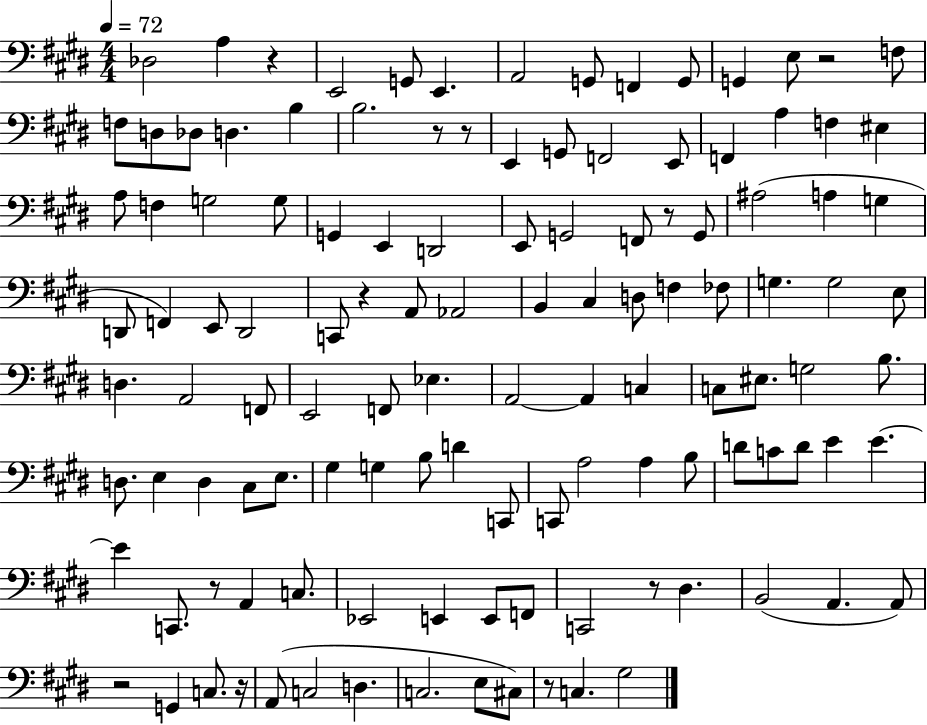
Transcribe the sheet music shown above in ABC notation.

X:1
T:
M:4/4
L:1/8
Q:1/4=72
K:E clef=bass
_D,4 A,2 z2 | E,,4 =G,, E,,3 | A,,4 =G,, =F,,2 =G,, | =G,,2 E, z4 =F, |
=F, =D, _D, =D,3 B,2 | B,6 z z | E,,2 =G,, =F,,4 E,, | =F,,2 A,2 =F,2 ^E,2 |
A, =F,2 =G,4 =G, | =G,,2 E,,2 =D,,4 | E,, =G,,4 =F,, z =G,, | (^A,4 =A,2 =G,2 |
=D,, =F,,2) E,, =D,,4 | =C,, z2 A,, _A,,4 | B,,2 C,2 =D, =F,2 _F, | =G,3 =G,4 E, |
=D,3 A,,4 =F,, | E,,4 =F,, _E,3 | A,,4- A,,2 =C,2 | =C, ^E,3/2 =G,4 B,3/2 |
=D,3/2 E,2 =D,2 C, E,3/2 | G,2 =G,2 B, =D2 =C,, | =C,, A,4 A,2 B, | =D =C =D E2 E3- |
E2 =C,,3/2 z A,,2 =C,3/2 | _E,,4 =E,,2 =E,, =F,, | =C,,4 z D,3 | (B,,4 A,,3 A,,) |
z4 =G,,2 =C,3/2 z/2 | (A,, =C,4 =D,3 | =C,6 E, ^C,) | z =C,3 G,4 |]